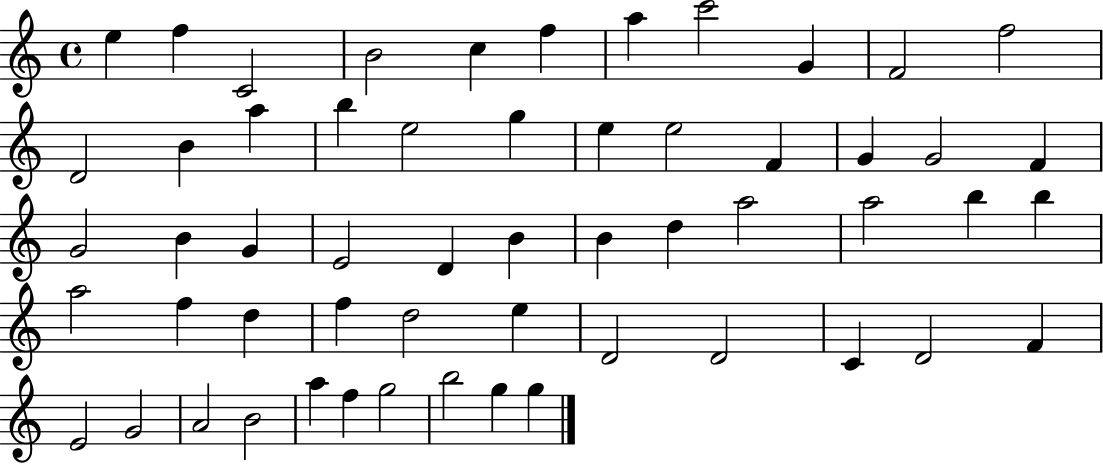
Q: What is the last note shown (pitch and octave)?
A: G5